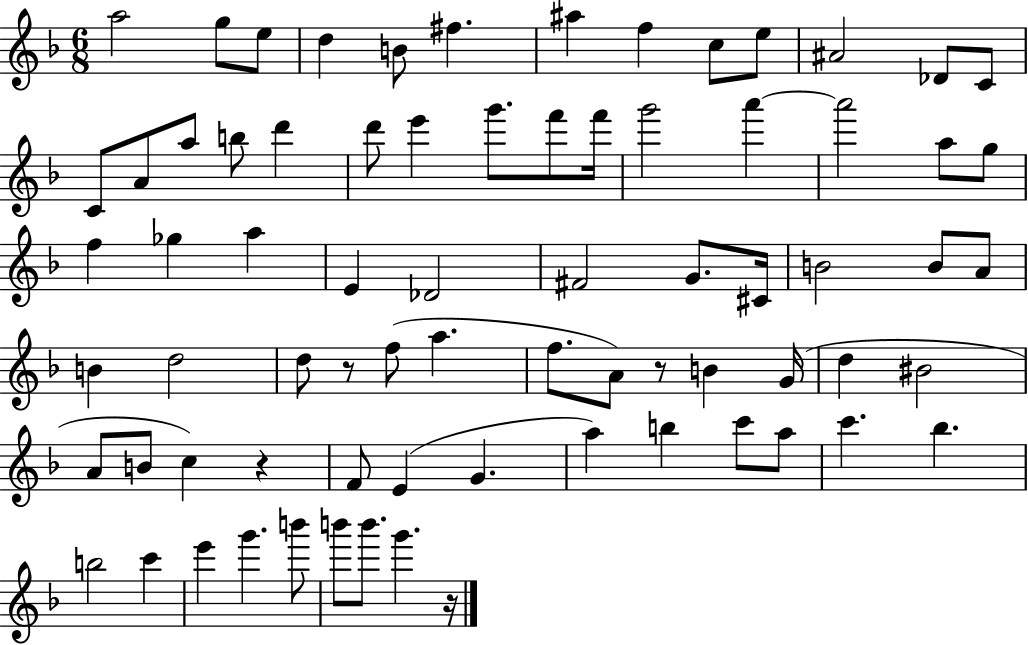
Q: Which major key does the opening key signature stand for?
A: F major